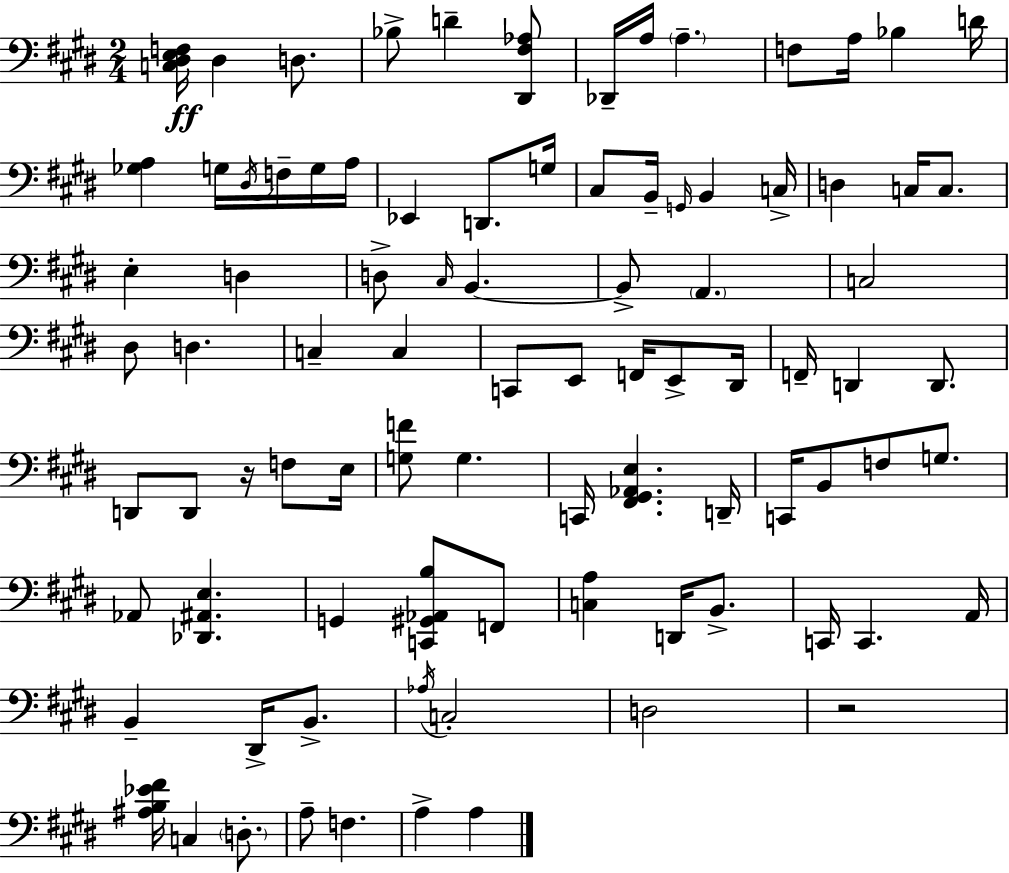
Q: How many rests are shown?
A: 2